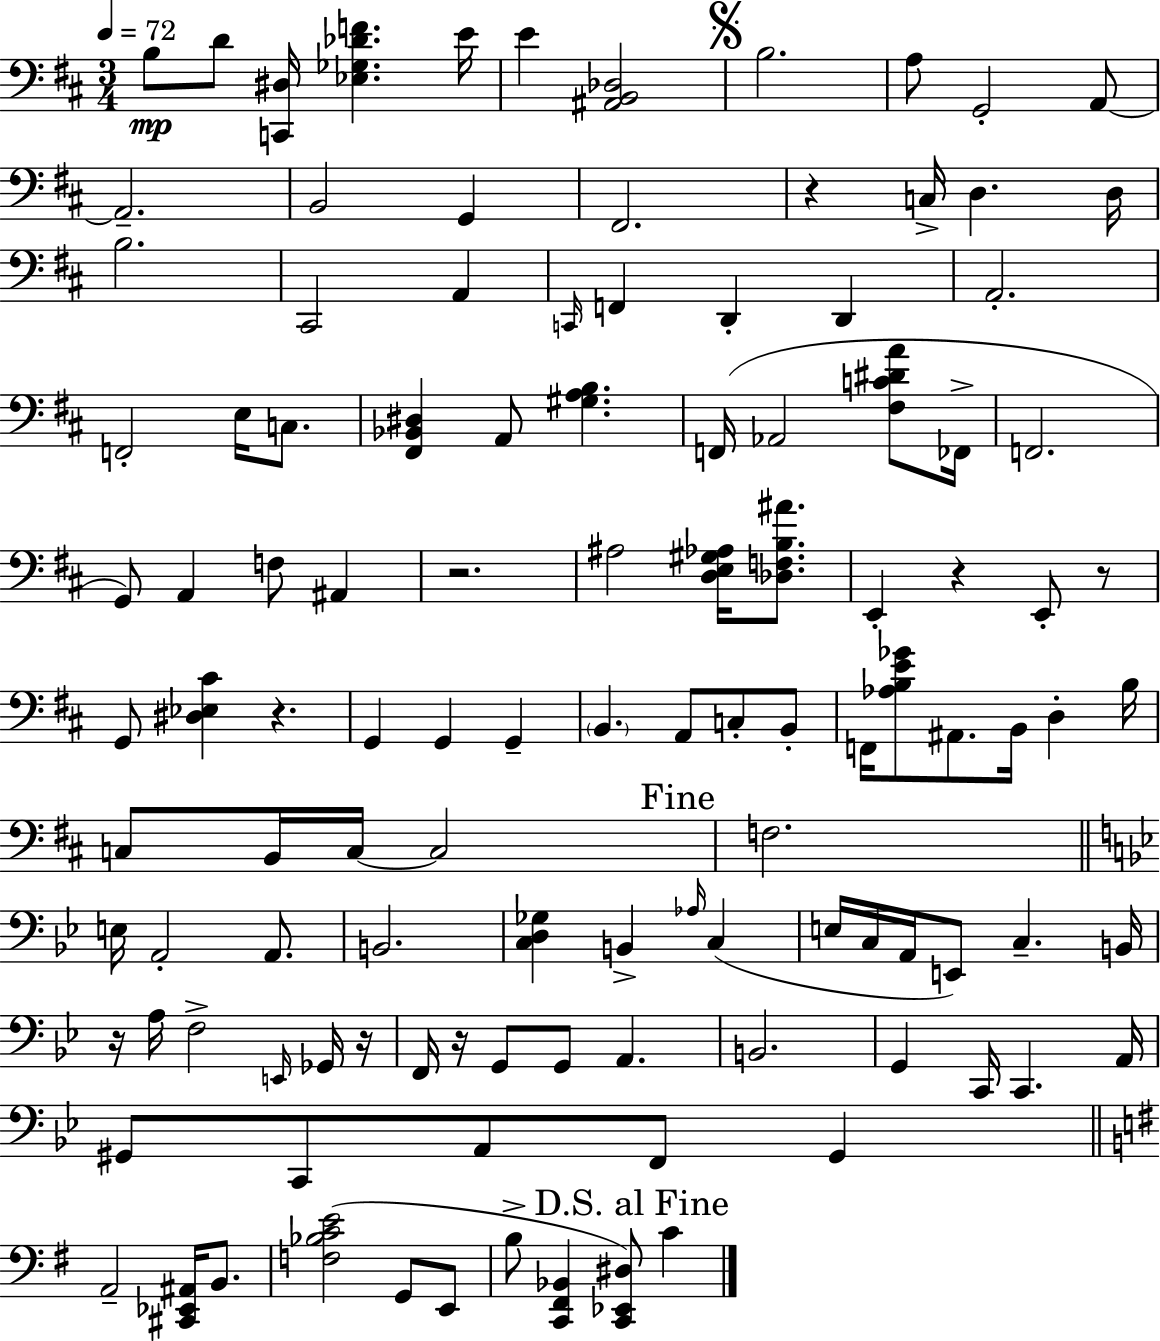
{
  \clef bass
  \numericTimeSignature
  \time 3/4
  \key d \major
  \tempo 4 = 72
  b8\mp d'8 <c, dis>16 <ees ges des' f'>4. e'16 | e'4 <ais, b, des>2 | \mark \markup { \musicglyph "scripts.segno" } b2. | a8 g,2-. a,8~ | \break a,2.-- | b,2 g,4 | fis,2. | r4 c16-> d4. d16 | \break b2. | cis,2 a,4 | \grace { c,16 } f,4 d,4-. d,4 | a,2.-. | \break f,2-. e16 c8. | <fis, bes, dis>4 a,8 <gis a b>4. | f,16( aes,2 <fis c' dis' a'>8 fes,16-> | f,2. | \break g,8) a,4 f8 ais,4 | r2. | ais2 <d e gis aes>16 <des f b ais'>8. | e,4-. r4 e,8-. r8 | \break g,8 <dis ees cis'>4 r4. | g,4 g,4 g,4-- | \parenthesize b,4. a,8 c8-. b,8-. | f,16 <aes b e' ges'>8 ais,8. b,16 d4-. b16 | \break c8 b,16 c16~ c2 | \once \override Score.RehearsalMark.break-visibility = #begin-of-line-invisible \once \override Score.RehearsalMark.self-alignment-X = #RIGHT \mark "Fine" f2. | \bar "||" \break \key g \minor e16 a,2-. a,8. | b,2. | <c d ges>4 b,4-> \grace { aes16 } c4( | e16 c16 a,16 e,8) c4.-- b,16 | \break r16 a16 f2-> \grace { e,16 } ges,16 r16 | f,16 r16 g,8 g,8 a,4. | b,2. | g,4 c,16 c,4. a,16 | \break gis,8 c,8 a,8 f,8 gis,4 | \bar "||" \break \key e \minor a,2-- <cis, ees, ais,>16 b,8. | <f bes c' e'>2( g,8 e,8 | b8-> <c, fis, bes,>4 <c, ees, dis>8) c'4 | \once \override Score.RehearsalMark.break-visibility = #begin-of-line-invisible \once \override Score.RehearsalMark.self-alignment-X = #RIGHT \mark "D.S. al Fine" \bar "|."
}